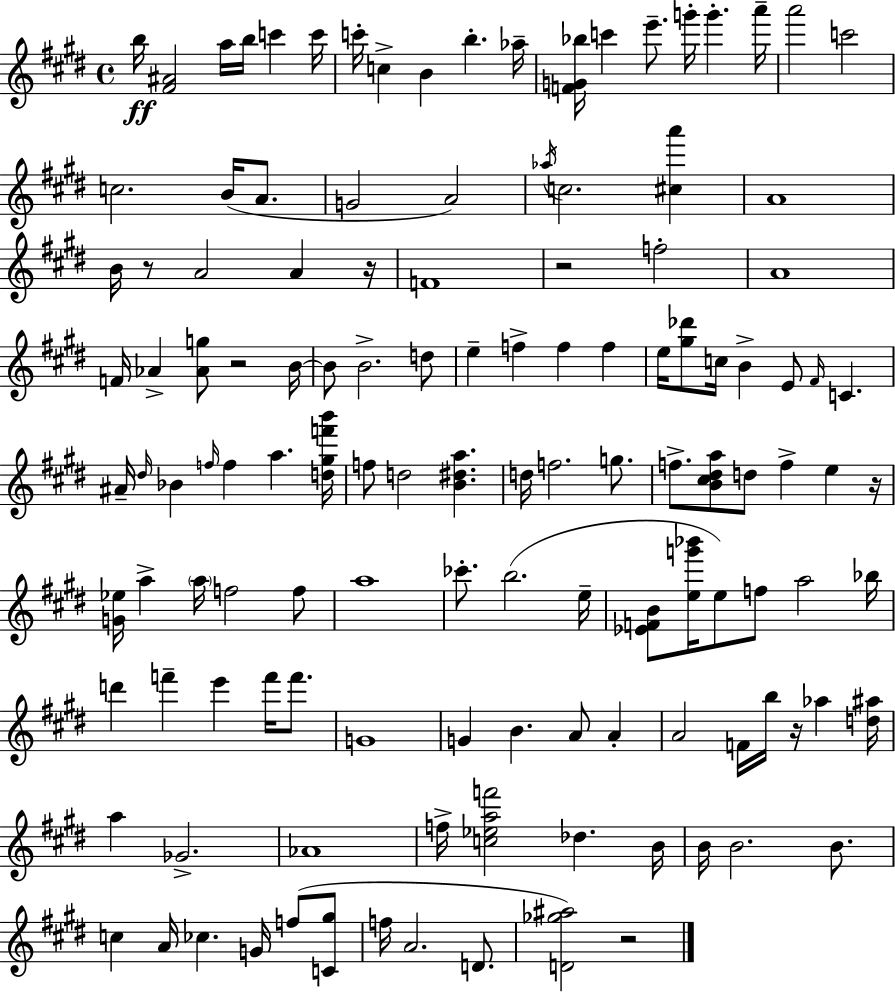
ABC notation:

X:1
T:
M:C
L:1/8
K:E
!ff!b/2 [F^A]4 =a/2 b/2 =c'2 =c'/2 | .=c'/2 !accent!=c2 B2 .b3 !tenuto!_a/2 | [=F=G_b]/2 =c'2 !tenuto!e'3/2 .=g'/2 .=g'3 !tenuto!a'/2 | a'4 =c'4 |
=c6 (B/2 A3/2 | =G4 A4) | {/_a/2} =c6 [^c=a']2 | A8 |
B/2 z A4 A2 z/2 | =F8 | z4 .=f4 | A8 |
=F/2 !accent!_A2 [_A=g] z4 B/2- | B !accent!B6 =d | !tenuto!e2 !accent!=f2 =f2 =f2 | e/2 [g_d'] =c/2 !accent!B2 E {F/2} =C3 |
!tenuto!^A/2 {d/2} _B2 {=f/2} =f2 =a3 [=dg=f'=b']/2 | =f =d4 [B^da]3 | =d/2 =f6 =g3/2 | !accent!=f3/2 [Bcda] =d !accent!=f2 e2 z/2 |
[=G_e]/2 !accent!a2 a/2 =f4 =f | a8 | ._c'3/2 (b6 !tenuto!e/2 | [_E=FB] [=e=g'_b']/2 =e) =f a4 _b/2 |
=d'2 !tenuto!=f'2 e'2 =f'/2 =f'3/2 | =G8 | =G2 B3 A .A2 | A4 =F/2 b/2 z/2 _a2 [=d^a]/2 |
a2 !accent!_G6 | _A8 | !accent!=f/2 [=c_ea=f']4 _d3 B/2 | B/2 B6 B3/2 |
=c2 A/2 _c3 =G/2 (=f [=C^g] | =f/2 A6 =D3/2 | [=D_g^a]4) z4 |]